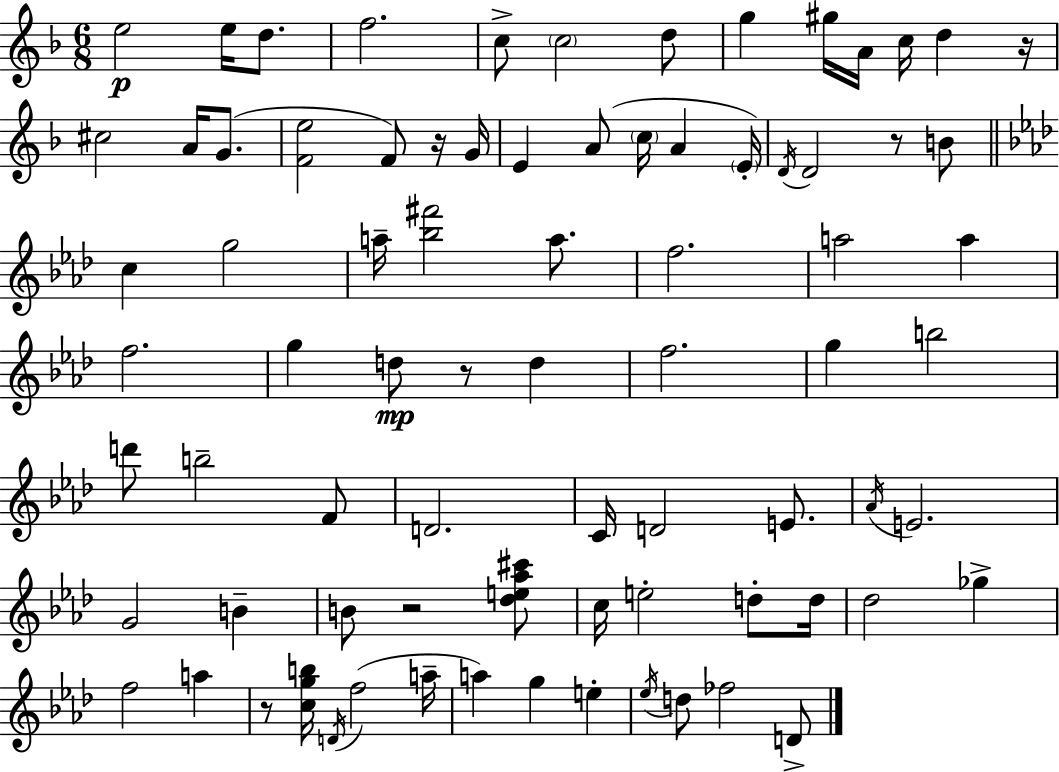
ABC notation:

X:1
T:
M:6/8
L:1/8
K:F
!p!e4 e/2 d3/2 | f6 | !accent!c c4 d | g2 ^g/2 A/2 c/2 d2 z/2 |
^c4 A/2 (G3/2 | [Fe]4 F) z/2 G/2 | E2 (A c/2 A2 .E/2) | {/D/2} D4 z =B ||
K:Fm
c2 g4 | !tenuto!=a/2 [b^f']4 =a3/2 | f6 | =a4 =a2 |
f6 | g2 !mp!=d z =d2 | f6 | g2 =b4 |
=d' !tenuto!=b4 F | =D6 | C/2 =D4 =E3/2 | {/A/2} =E6 |
G4 !tenuto!=B2 | =B z4 [d=ea^c'] | c/2 .=e4 .=d =d/2 | d4 !accent!_g2 |
f4 =a2 | z [cg=b]/2 {/=D/2} (f4 !tenuto!=a/2 | =a2) g2 .=e2 | {/e/2} =d _f4 !accent!=D |]